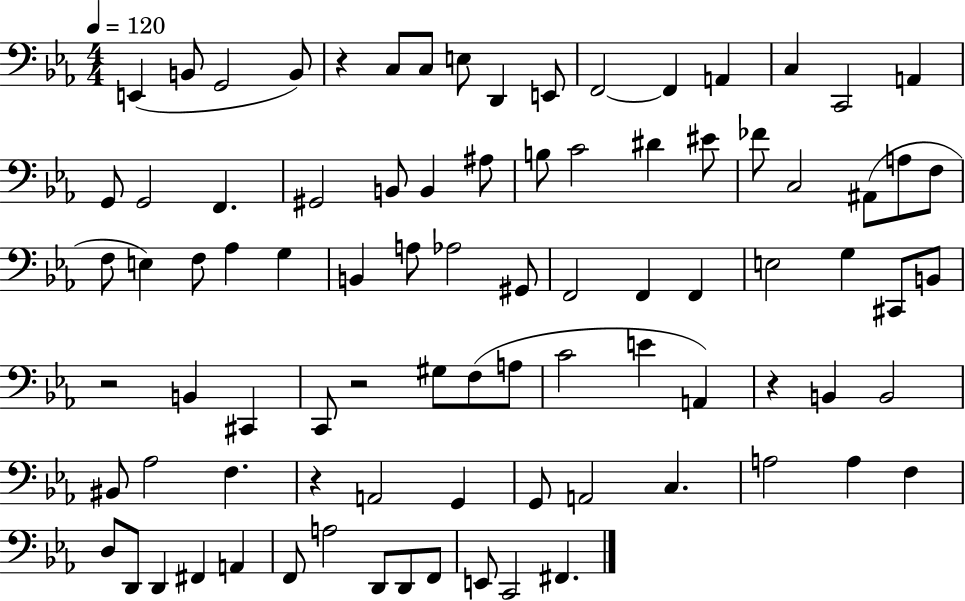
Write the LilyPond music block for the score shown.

{
  \clef bass
  \numericTimeSignature
  \time 4/4
  \key ees \major
  \tempo 4 = 120
  e,4( b,8 g,2 b,8) | r4 c8 c8 e8 d,4 e,8 | f,2~ f,4 a,4 | c4 c,2 a,4 | \break g,8 g,2 f,4. | gis,2 b,8 b,4 ais8 | b8 c'2 dis'4 eis'8 | fes'8 c2 ais,8( a8 f8 | \break f8 e4) f8 aes4 g4 | b,4 a8 aes2 gis,8 | f,2 f,4 f,4 | e2 g4 cis,8 b,8 | \break r2 b,4 cis,4 | c,8 r2 gis8 f8( a8 | c'2 e'4 a,4) | r4 b,4 b,2 | \break bis,8 aes2 f4. | r4 a,2 g,4 | g,8 a,2 c4. | a2 a4 f4 | \break d8 d,8 d,4 fis,4 a,4 | f,8 a2 d,8 d,8 f,8 | e,8 c,2 fis,4. | \bar "|."
}